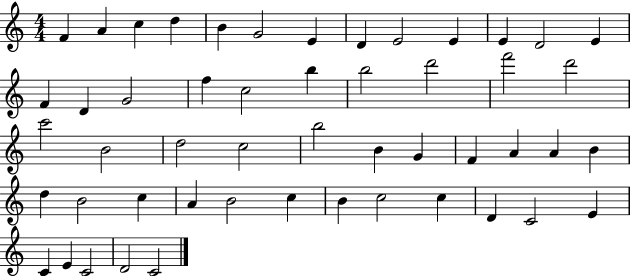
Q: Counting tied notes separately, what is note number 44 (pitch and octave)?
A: D4